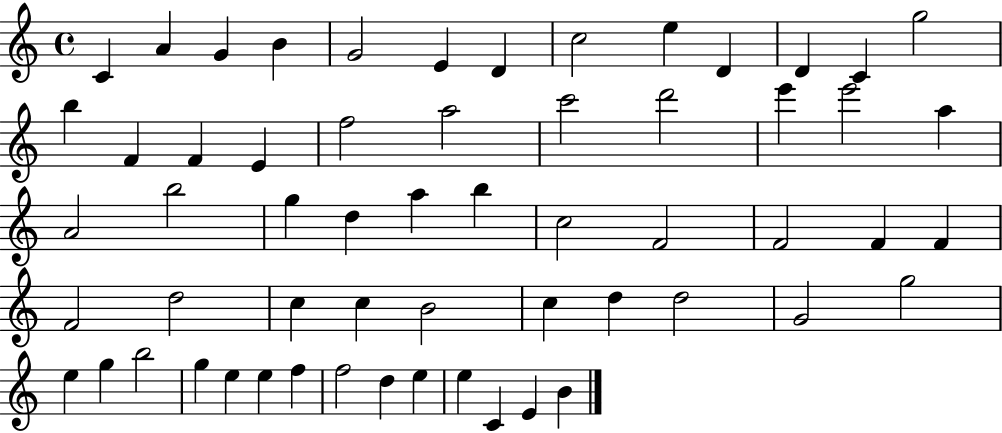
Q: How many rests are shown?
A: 0